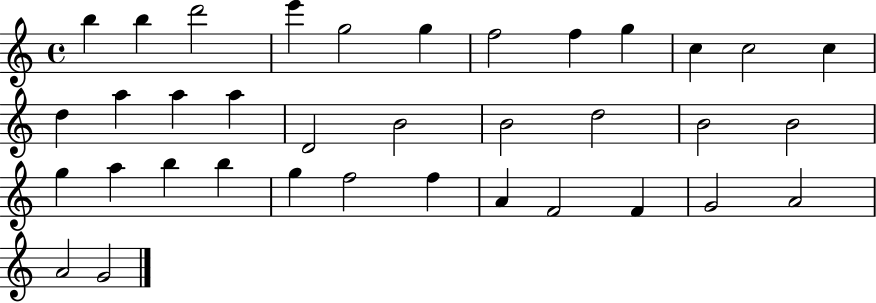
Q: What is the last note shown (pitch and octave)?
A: G4